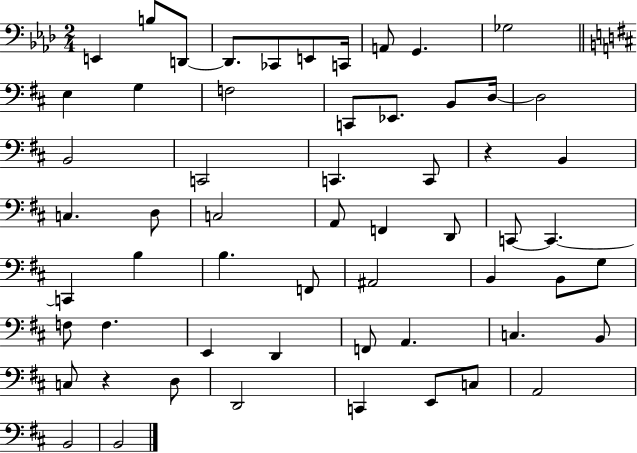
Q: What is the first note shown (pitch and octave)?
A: E2